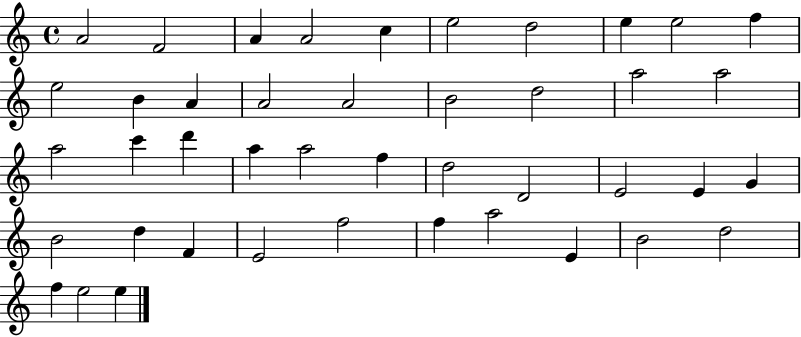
A4/h F4/h A4/q A4/h C5/q E5/h D5/h E5/q E5/h F5/q E5/h B4/q A4/q A4/h A4/h B4/h D5/h A5/h A5/h A5/h C6/q D6/q A5/q A5/h F5/q D5/h D4/h E4/h E4/q G4/q B4/h D5/q F4/q E4/h F5/h F5/q A5/h E4/q B4/h D5/h F5/q E5/h E5/q